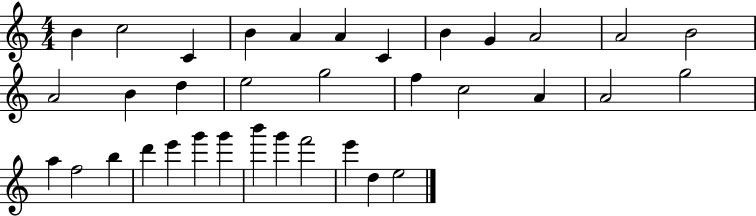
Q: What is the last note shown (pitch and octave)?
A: E5